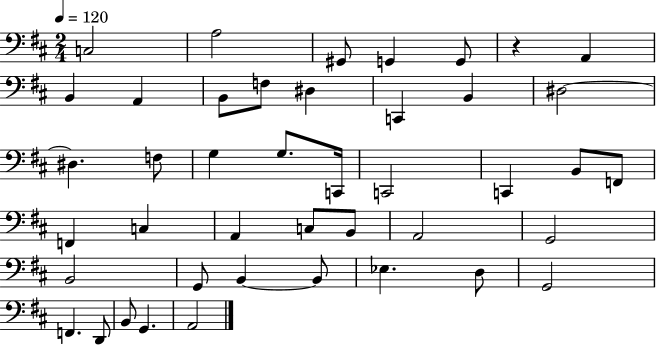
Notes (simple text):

C3/h A3/h G#2/e G2/q G2/e R/q A2/q B2/q A2/q B2/e F3/e D#3/q C2/q B2/q D#3/h D#3/q. F3/e G3/q G3/e. C2/s C2/h C2/q B2/e F2/e F2/q C3/q A2/q C3/e B2/e A2/h G2/h B2/h G2/e B2/q B2/e Eb3/q. D3/e G2/h F2/q. D2/e B2/e G2/q. A2/h